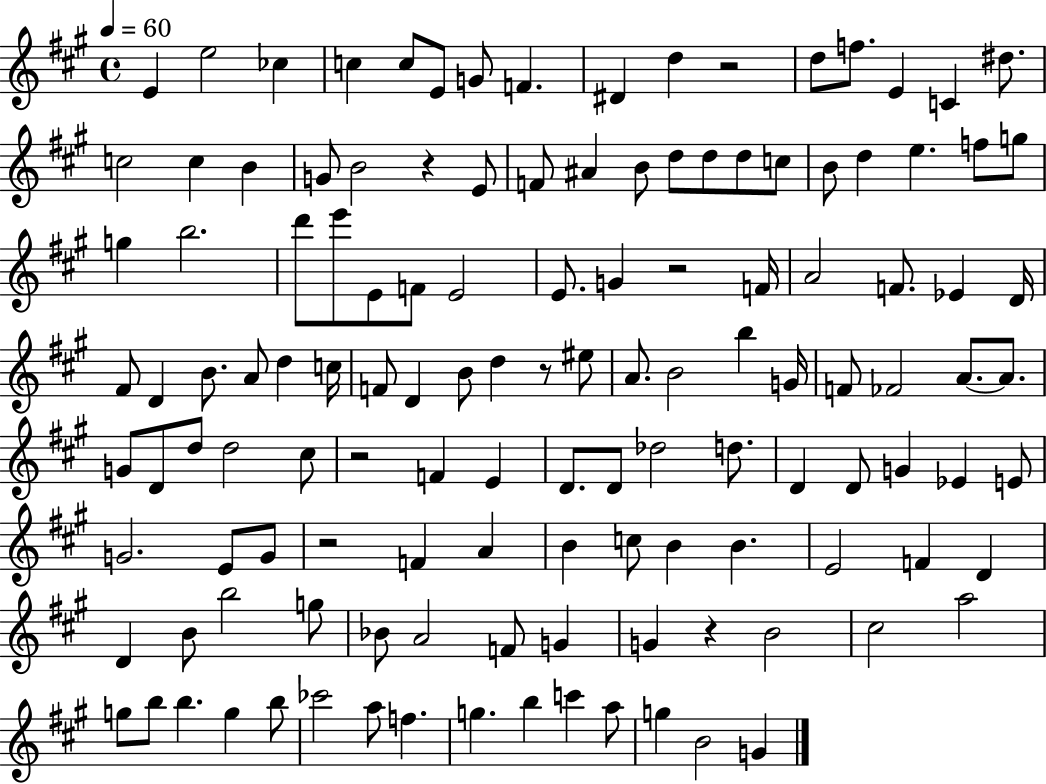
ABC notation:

X:1
T:
M:C
L:1/8
Q:1/4=60
K:A
E2 e4 _c2 | =c2 =c E =G =F3 | ^D2 =d2 z4 | d =f3/2 E2 =C2 ^d3/2 |
=c4 =c2 B2 | =G B4 z2 E | =F ^A2 B d d d =c | B d2 e3 =f =g |
=g2 b6 | d' e' E =F E4 | E3/2 =G2 z4 =F/2 | A4 =F3/2 _E2 D/2 |
F D2 B3/2 A d2 =c/2 | =F D2 B d2 z ^e | A3/2 B4 b2 =G/2 | =F _F4 A3/2- A3/2 |
=G D d d4 c | z4 =F2 E2 | D3/2 D _d4 =d3/2 | D2 D =G2 _E2 =E |
=G6 E =G | z4 =F2 A2 | B2 =c B2 B3 | E4 =F2 D2 |
D2 B b4 =g | _B A4 =F =G2 | =G2 z2 B4 | c4 a4 |
=g b b3 =g2 b | _c'4 a =f3 | =g3 b2 =c'2 a | =g2 B4 =G2 |]